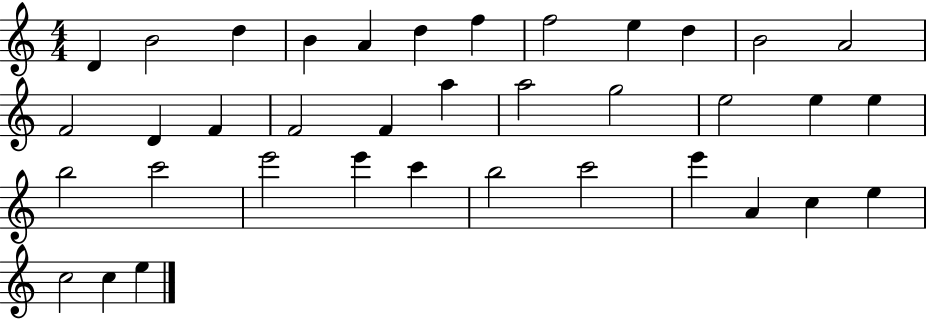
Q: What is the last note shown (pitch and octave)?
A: E5